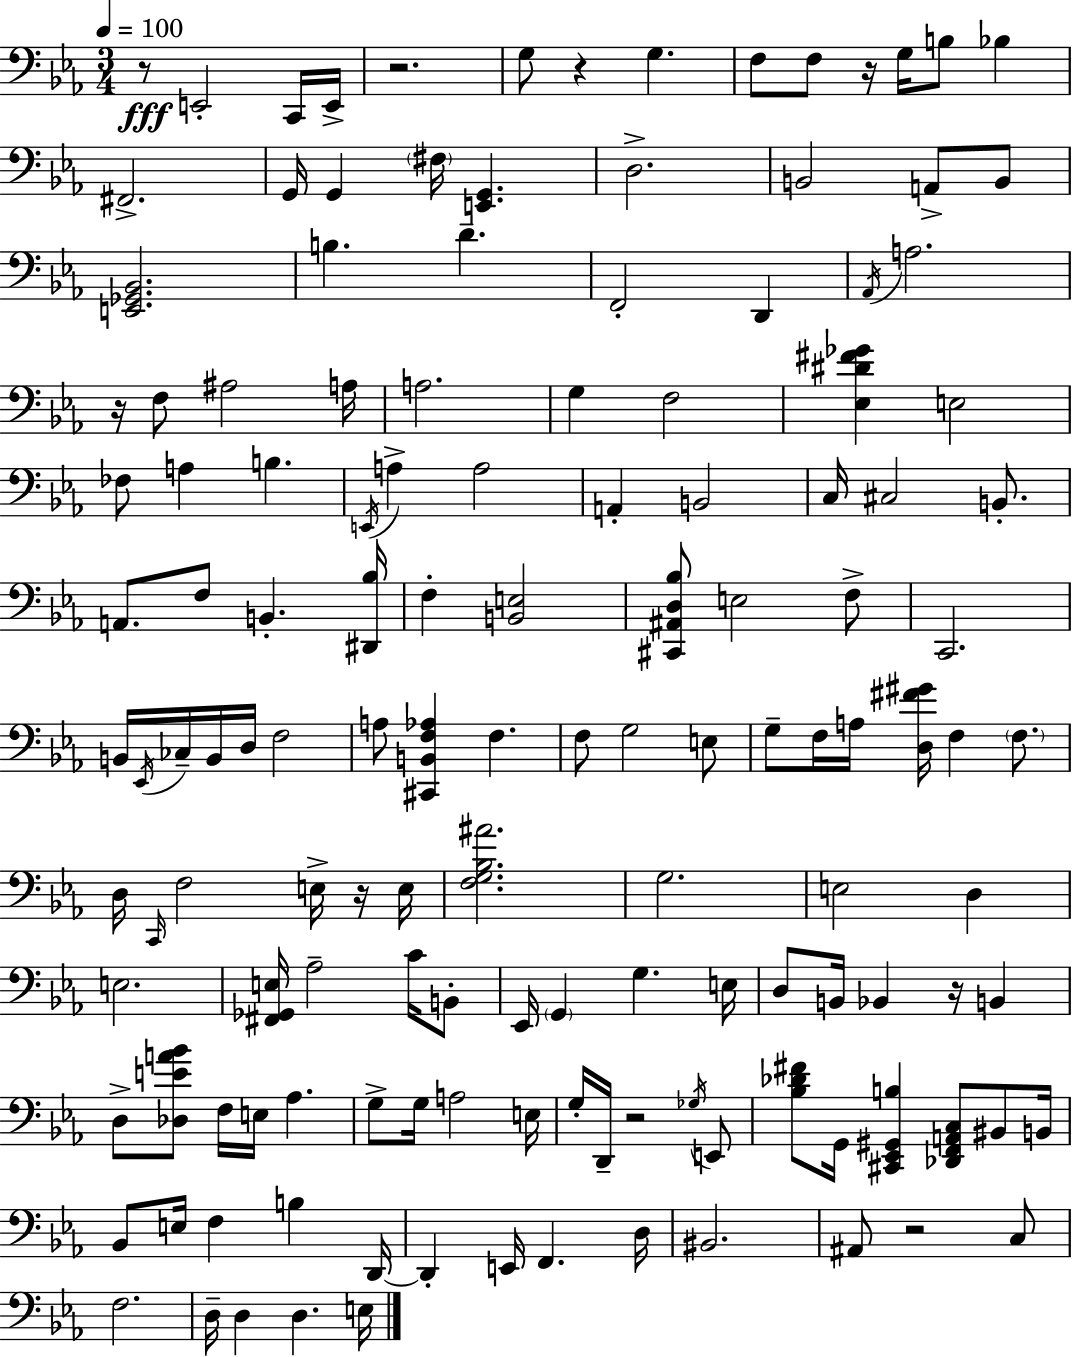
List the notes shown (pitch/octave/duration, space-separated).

R/e E2/h C2/s E2/s R/h. G3/e R/q G3/q. F3/e F3/e R/s G3/s B3/e Bb3/q F#2/h. G2/s G2/q F#3/s [E2,G2]/q. D3/h. B2/h A2/e B2/e [E2,Gb2,Bb2]/h. B3/q. D4/q. F2/h D2/q {Ab2/s} A3/h. R/s F3/e A#3/h A3/s A3/h. G3/q F3/h [Eb3,D#4,F#4,Gb4]/q E3/h Fb3/e A3/q B3/q. {E2/s} A3/q A3/h A2/q B2/h C3/s C#3/h B2/e. A2/e. F3/e B2/q. [D#2,Bb3]/s F3/q [B2,E3]/h [C#2,A#2,D3,Bb3]/e E3/h F3/e C2/h. B2/s {Eb2/s} Cb3/s B2/s D3/s F3/h A3/e [C#2,B2,F3,Ab3]/q F3/q. F3/e G3/h E3/e G3/e F3/s A3/s [D3,F#4,G#4]/s F3/q F3/e. D3/s {C2/s} F3/h E3/s R/s E3/s [F3,G3,Bb3,A#4]/h. G3/h. E3/h D3/q E3/h. [F#2,Gb2,E3]/s Ab3/h C4/s B2/e Eb2/s G2/q G3/q. E3/s D3/e B2/s Bb2/q R/s B2/q D3/e [Db3,E4,A4,Bb4]/e F3/s E3/s Ab3/q. G3/e G3/s A3/h E3/s G3/s D2/s R/h {Gb3/s} E2/e [Bb3,Db4,F#4]/e G2/s [C#2,Eb2,G#2,B3]/q [Db2,F2,A2,C3]/e B#2/e B2/s Bb2/e E3/s F3/q B3/q D2/s D2/q E2/s F2/q. D3/s B#2/h. A#2/e R/h C3/e F3/h. D3/s D3/q D3/q. E3/s